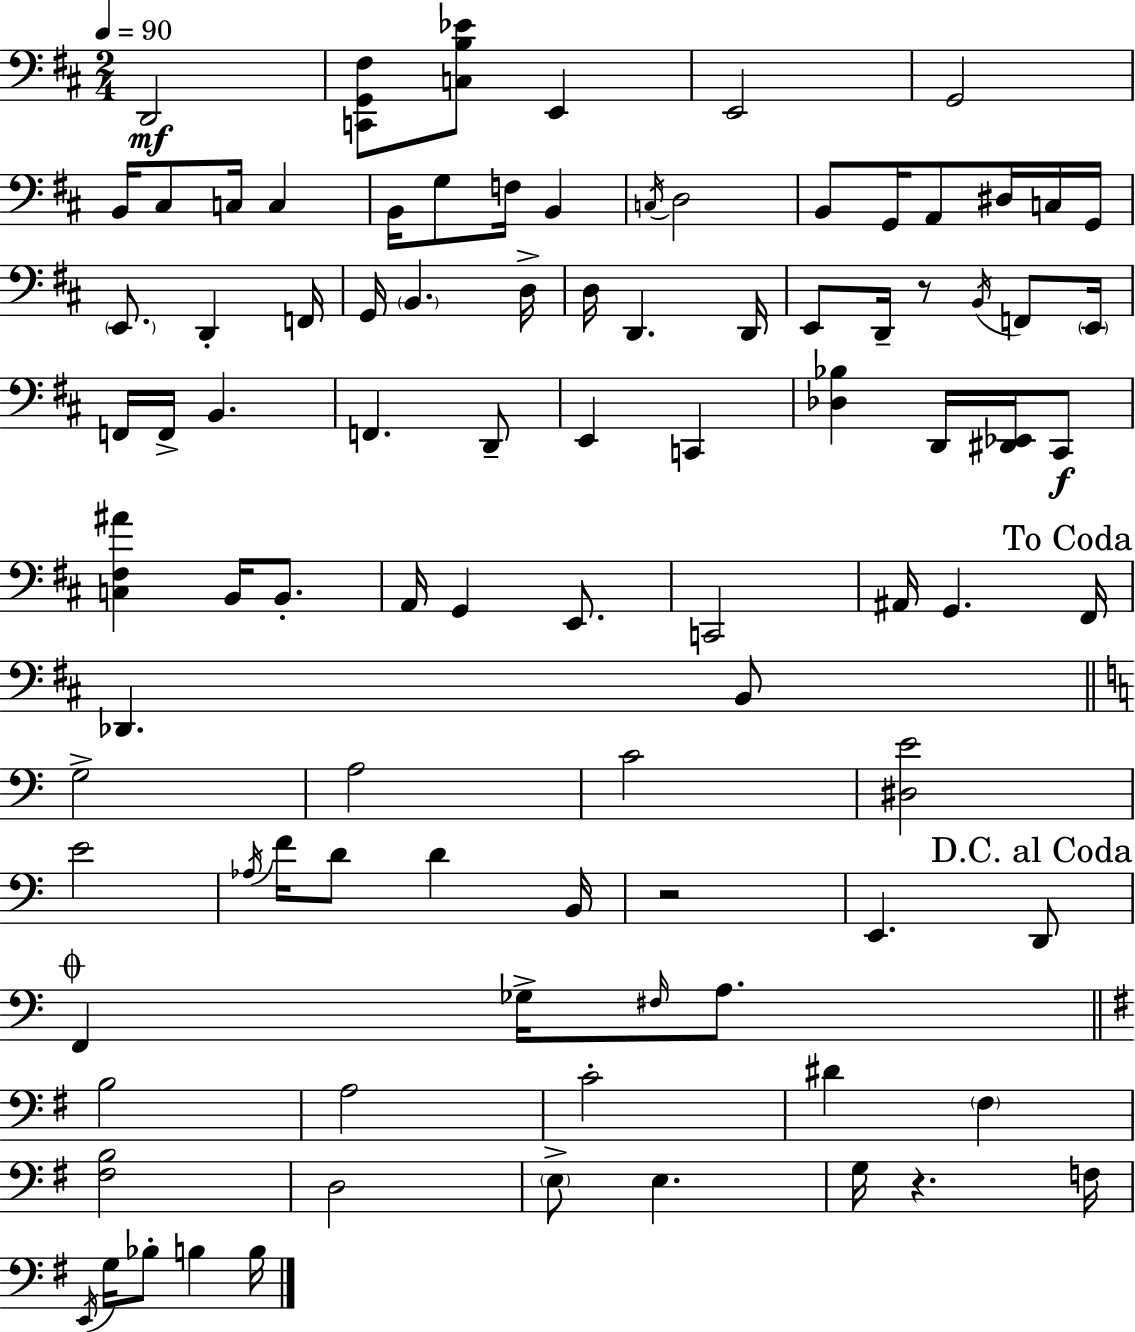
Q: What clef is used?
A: bass